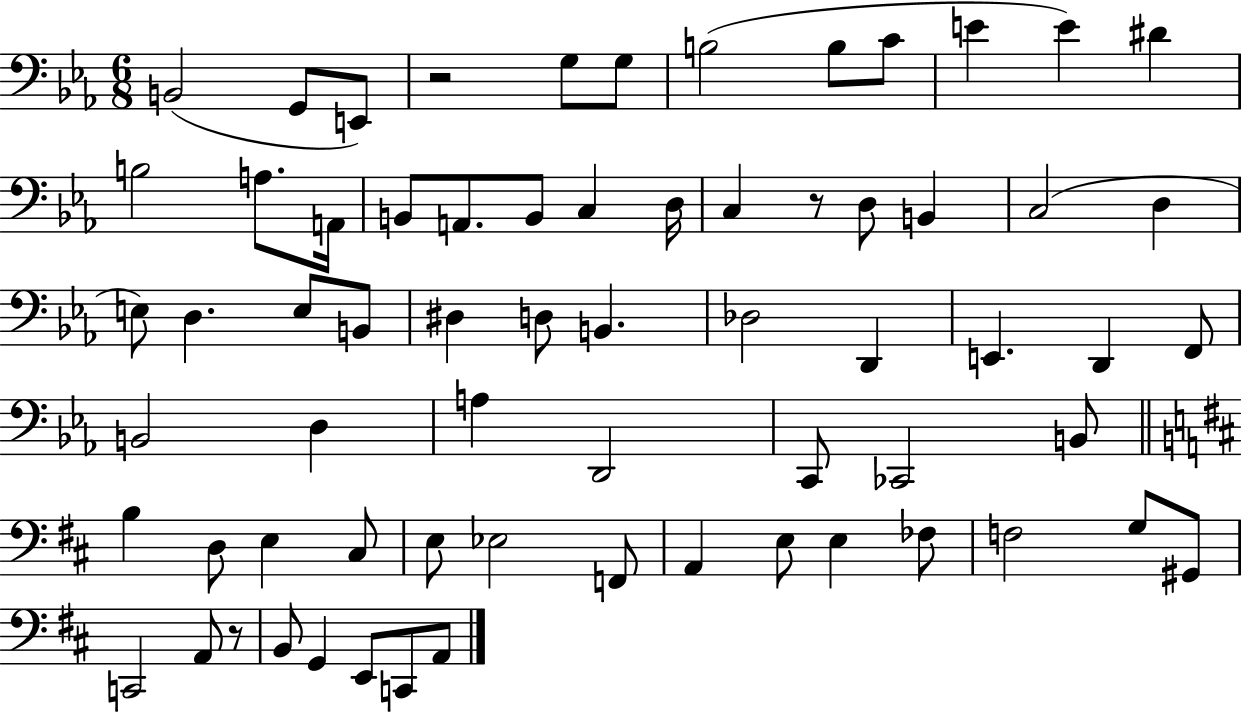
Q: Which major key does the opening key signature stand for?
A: Eb major